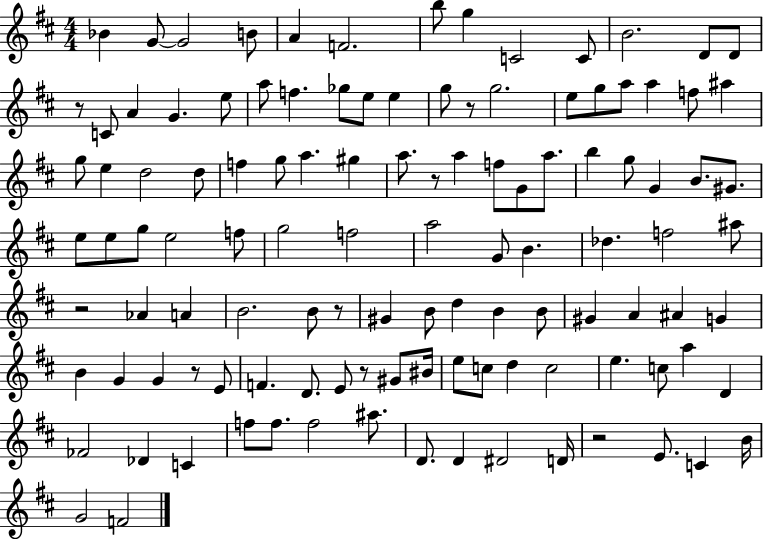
Bb4/q G4/e G4/h B4/e A4/q F4/h. B5/e G5/q C4/h C4/e B4/h. D4/e D4/e R/e C4/e A4/q G4/q. E5/e A5/e F5/q. Gb5/e E5/e E5/q G5/e R/e G5/h. E5/e G5/e A5/e A5/q F5/e A#5/q G5/e E5/q D5/h D5/e F5/q G5/e A5/q. G#5/q A5/e. R/e A5/q F5/e G4/e A5/e. B5/q G5/e G4/q B4/e. G#4/e. E5/e E5/e G5/e E5/h F5/e G5/h F5/h A5/h G4/e B4/q. Db5/q. F5/h A#5/e R/h Ab4/q A4/q B4/h. B4/e R/e G#4/q B4/e D5/q B4/q B4/e G#4/q A4/q A#4/q G4/q B4/q G4/q G4/q R/e E4/e F4/q. D4/e. E4/e R/e G#4/e B#4/s E5/e C5/e D5/q C5/h E5/q. C5/e A5/q D4/q Fb4/h Db4/q C4/q F5/e F5/e. F5/h A#5/e. D4/e. D4/q D#4/h D4/s R/h E4/e. C4/q B4/s G4/h F4/h